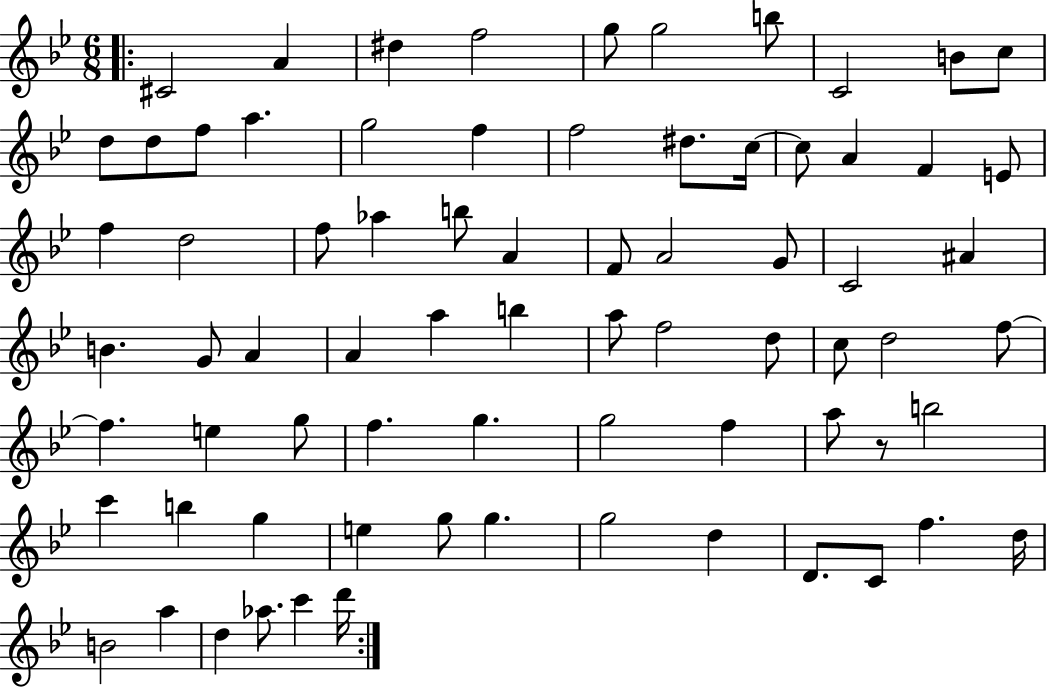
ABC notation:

X:1
T:
M:6/8
L:1/8
K:Bb
|: ^C4 A2 | ^d2 f4 | g g4 =b | C4 =B c |
d d f a3 | g4 f2 | f4 ^d3/2 c/2- | c A2 F2 =E |
f2 d4 | f _a2 =b =A2 | F A4 G | C4 ^A2 |
=B3 G A2 | A2 a2 =b2 | a f4 d | c d4 f- |
f3 =e2 g | f3 g3 | g4 f2 | a z =b4 |
c'2 =b2 g2 | =e2 g g3 | g4 d2 | D3/2 C f3 d/2 |
=B4 a2 | d2 _a3/2 c'2 d'/2 :|